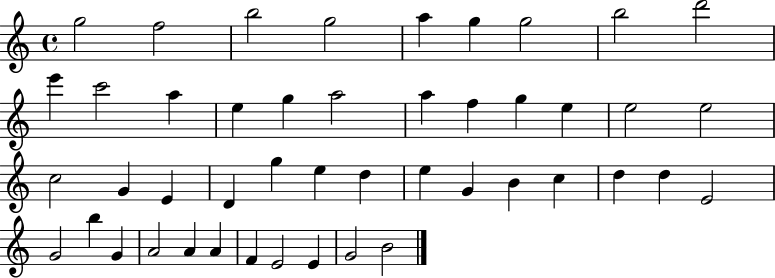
{
  \clef treble
  \time 4/4
  \defaultTimeSignature
  \key c \major
  g''2 f''2 | b''2 g''2 | a''4 g''4 g''2 | b''2 d'''2 | \break e'''4 c'''2 a''4 | e''4 g''4 a''2 | a''4 f''4 g''4 e''4 | e''2 e''2 | \break c''2 g'4 e'4 | d'4 g''4 e''4 d''4 | e''4 g'4 b'4 c''4 | d''4 d''4 e'2 | \break g'2 b''4 g'4 | a'2 a'4 a'4 | f'4 e'2 e'4 | g'2 b'2 | \break \bar "|."
}